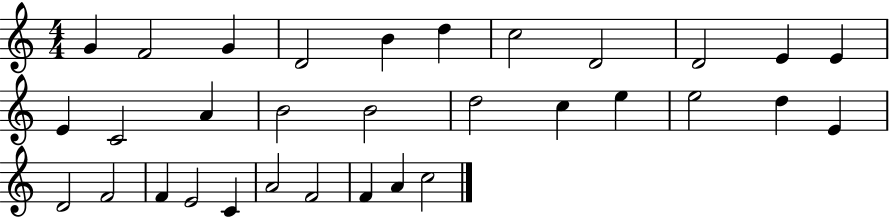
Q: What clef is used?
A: treble